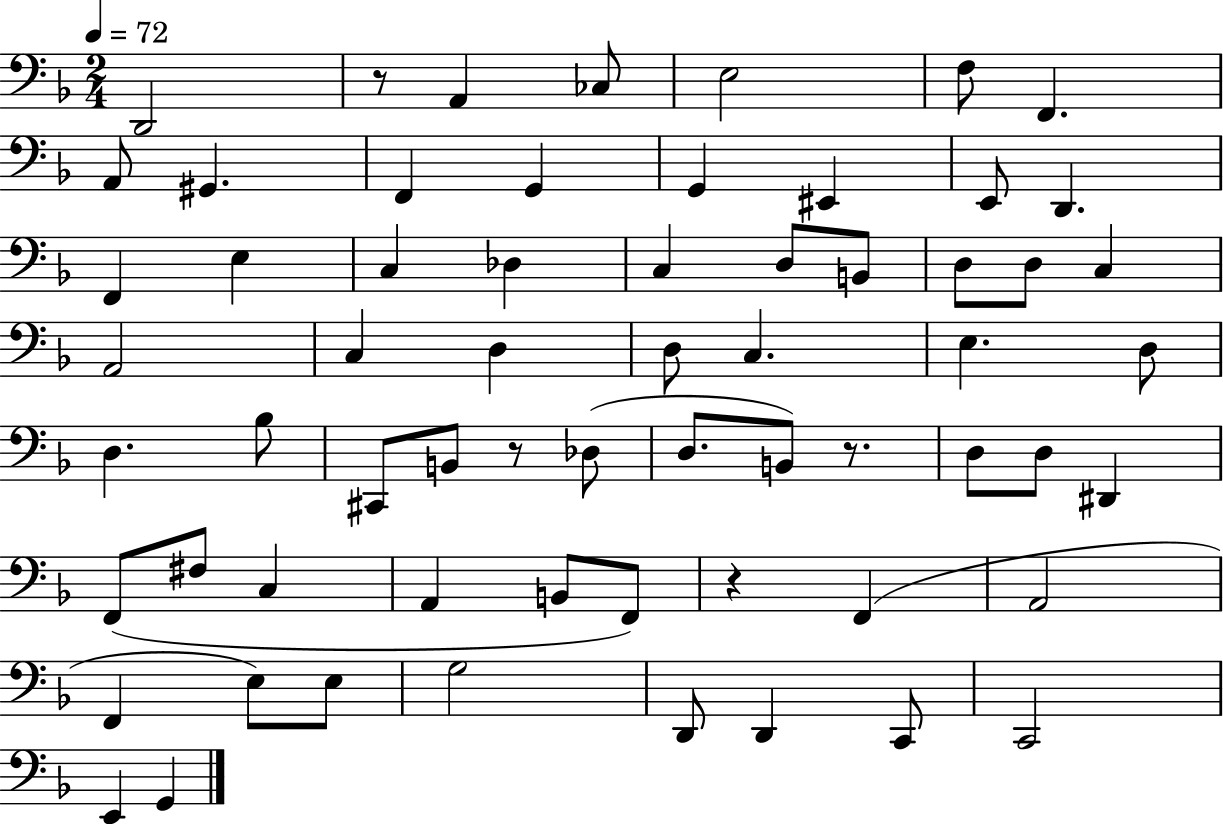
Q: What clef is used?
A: bass